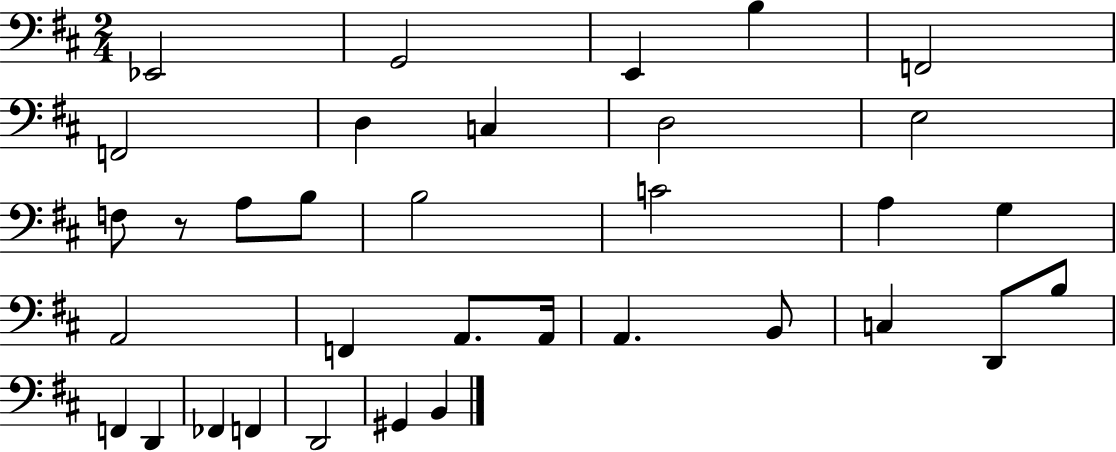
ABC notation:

X:1
T:
M:2/4
L:1/8
K:D clef=bass
_E,,4 | G,,4 | E,,2 B,2 | =F,,4 |
=F,,4 | D,2 =C,2 | D,4 | E,4 |
=F, z A, B, | B,4 | =C4 | A,2 G,2 |
A,,4 | =F,,2 A,,3/2 A,,/2 | A,,3 B,, | =C,2 D,, B, |
=F,,2 D,,2 | _F,,2 =F,,2 | D,,4 | ^G,,2 B,,2 |]